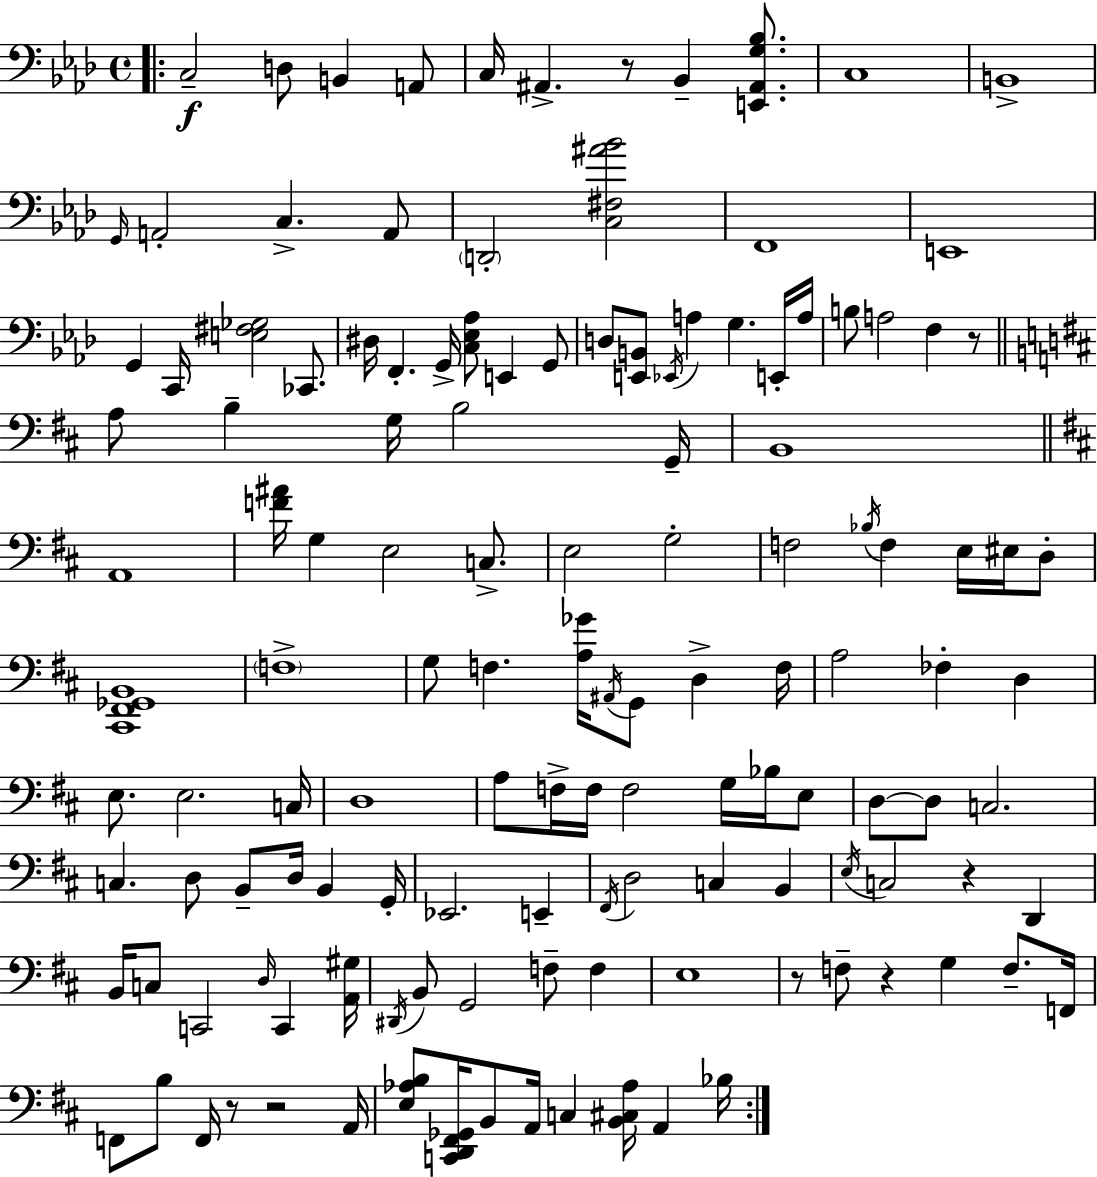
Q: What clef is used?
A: bass